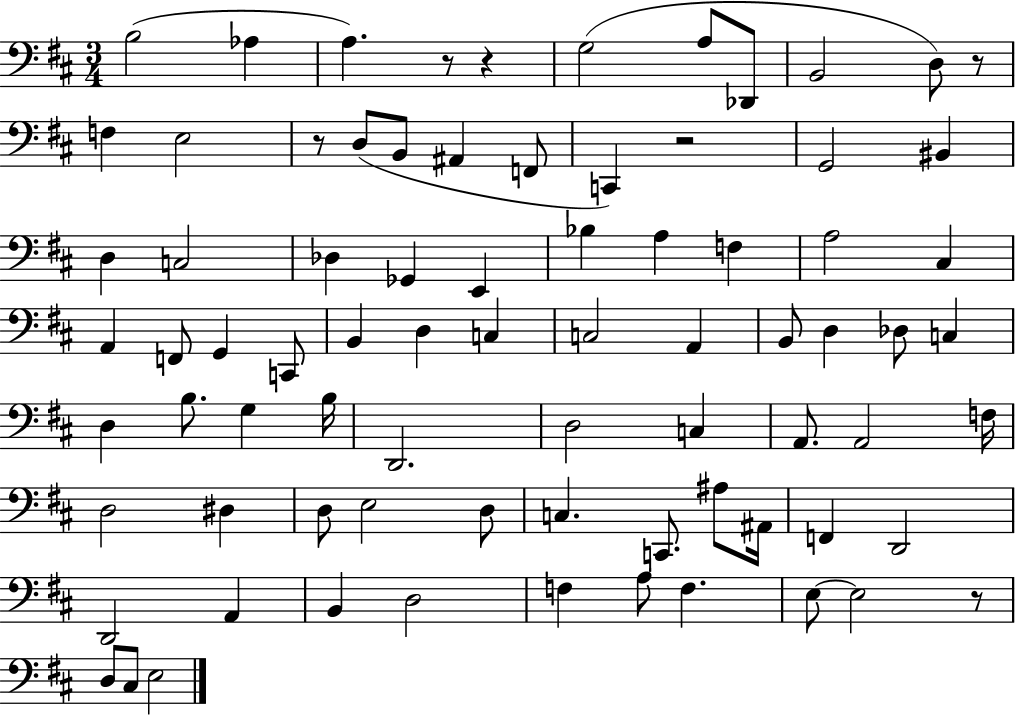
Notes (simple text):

B3/h Ab3/q A3/q. R/e R/q G3/h A3/e Db2/e B2/h D3/e R/e F3/q E3/h R/e D3/e B2/e A#2/q F2/e C2/q R/h G2/h B#2/q D3/q C3/h Db3/q Gb2/q E2/q Bb3/q A3/q F3/q A3/h C#3/q A2/q F2/e G2/q C2/e B2/q D3/q C3/q C3/h A2/q B2/e D3/q Db3/e C3/q D3/q B3/e. G3/q B3/s D2/h. D3/h C3/q A2/e. A2/h F3/s D3/h D#3/q D3/e E3/h D3/e C3/q. C2/e. A#3/e A#2/s F2/q D2/h D2/h A2/q B2/q D3/h F3/q A3/e F3/q. E3/e E3/h R/e D3/e C#3/e E3/h